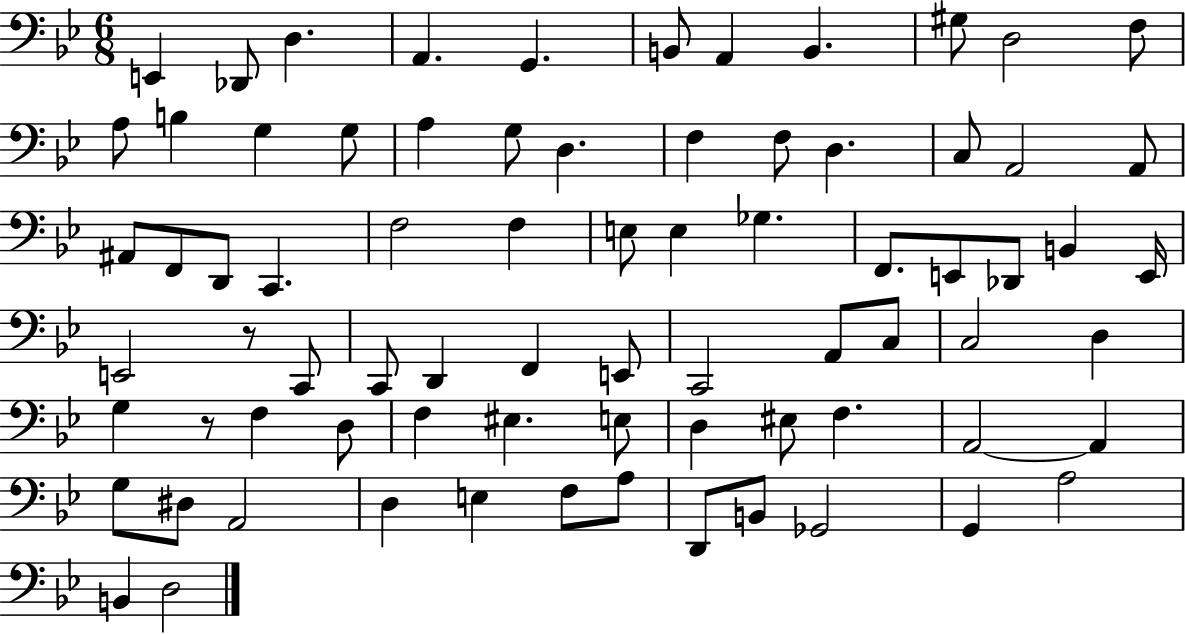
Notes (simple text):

E2/q Db2/e D3/q. A2/q. G2/q. B2/e A2/q B2/q. G#3/e D3/h F3/e A3/e B3/q G3/q G3/e A3/q G3/e D3/q. F3/q F3/e D3/q. C3/e A2/h A2/e A#2/e F2/e D2/e C2/q. F3/h F3/q E3/e E3/q Gb3/q. F2/e. E2/e Db2/e B2/q E2/s E2/h R/e C2/e C2/e D2/q F2/q E2/e C2/h A2/e C3/e C3/h D3/q G3/q R/e F3/q D3/e F3/q E#3/q. E3/e D3/q E#3/e F3/q. A2/h A2/q G3/e D#3/e A2/h D3/q E3/q F3/e A3/e D2/e B2/e Gb2/h G2/q A3/h B2/q D3/h